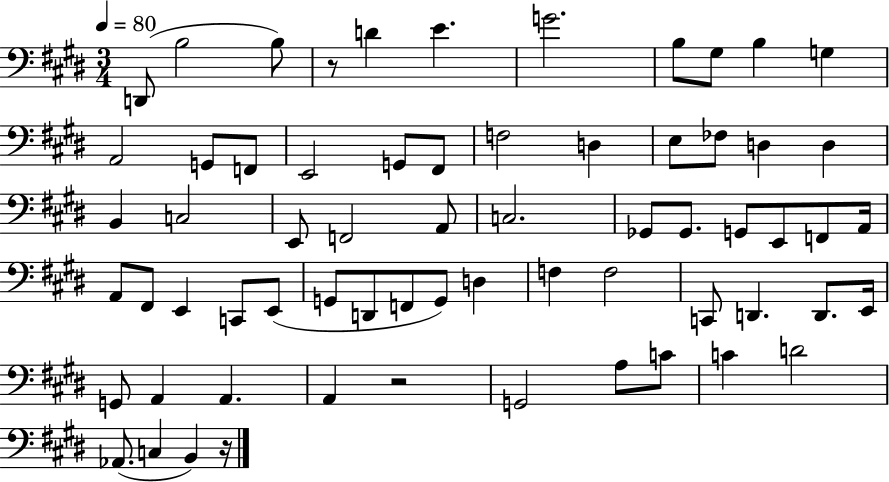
{
  \clef bass
  \numericTimeSignature
  \time 3/4
  \key e \major
  \tempo 4 = 80
  d,8( b2 b8) | r8 d'4 e'4. | g'2. | b8 gis8 b4 g4 | \break a,2 g,8 f,8 | e,2 g,8 fis,8 | f2 d4 | e8 fes8 d4 d4 | \break b,4 c2 | e,8 f,2 a,8 | c2. | ges,8 ges,8. g,8 e,8 f,8 a,16 | \break a,8 fis,8 e,4 c,8 e,8( | g,8 d,8 f,8 g,8) d4 | f4 f2 | c,8 d,4. d,8. e,16 | \break g,8 a,4 a,4. | a,4 r2 | g,2 a8 c'8 | c'4 d'2 | \break aes,8.( c4 b,4) r16 | \bar "|."
}